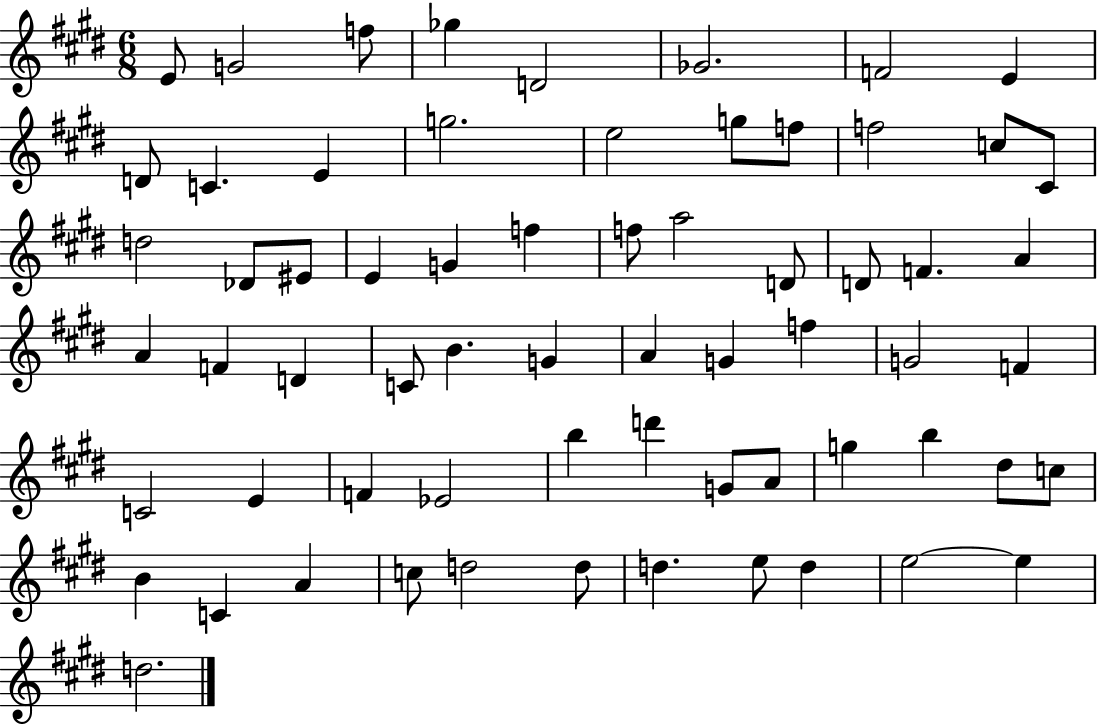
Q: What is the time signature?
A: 6/8